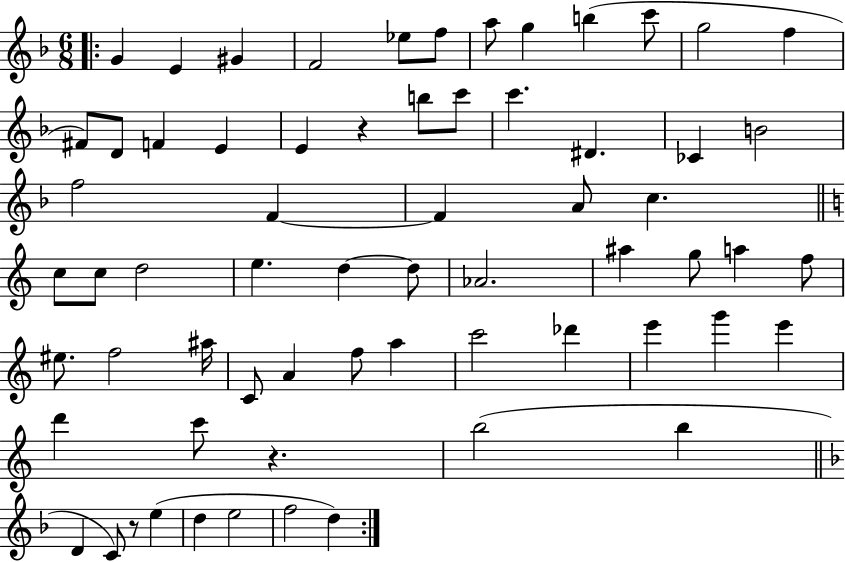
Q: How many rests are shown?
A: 3